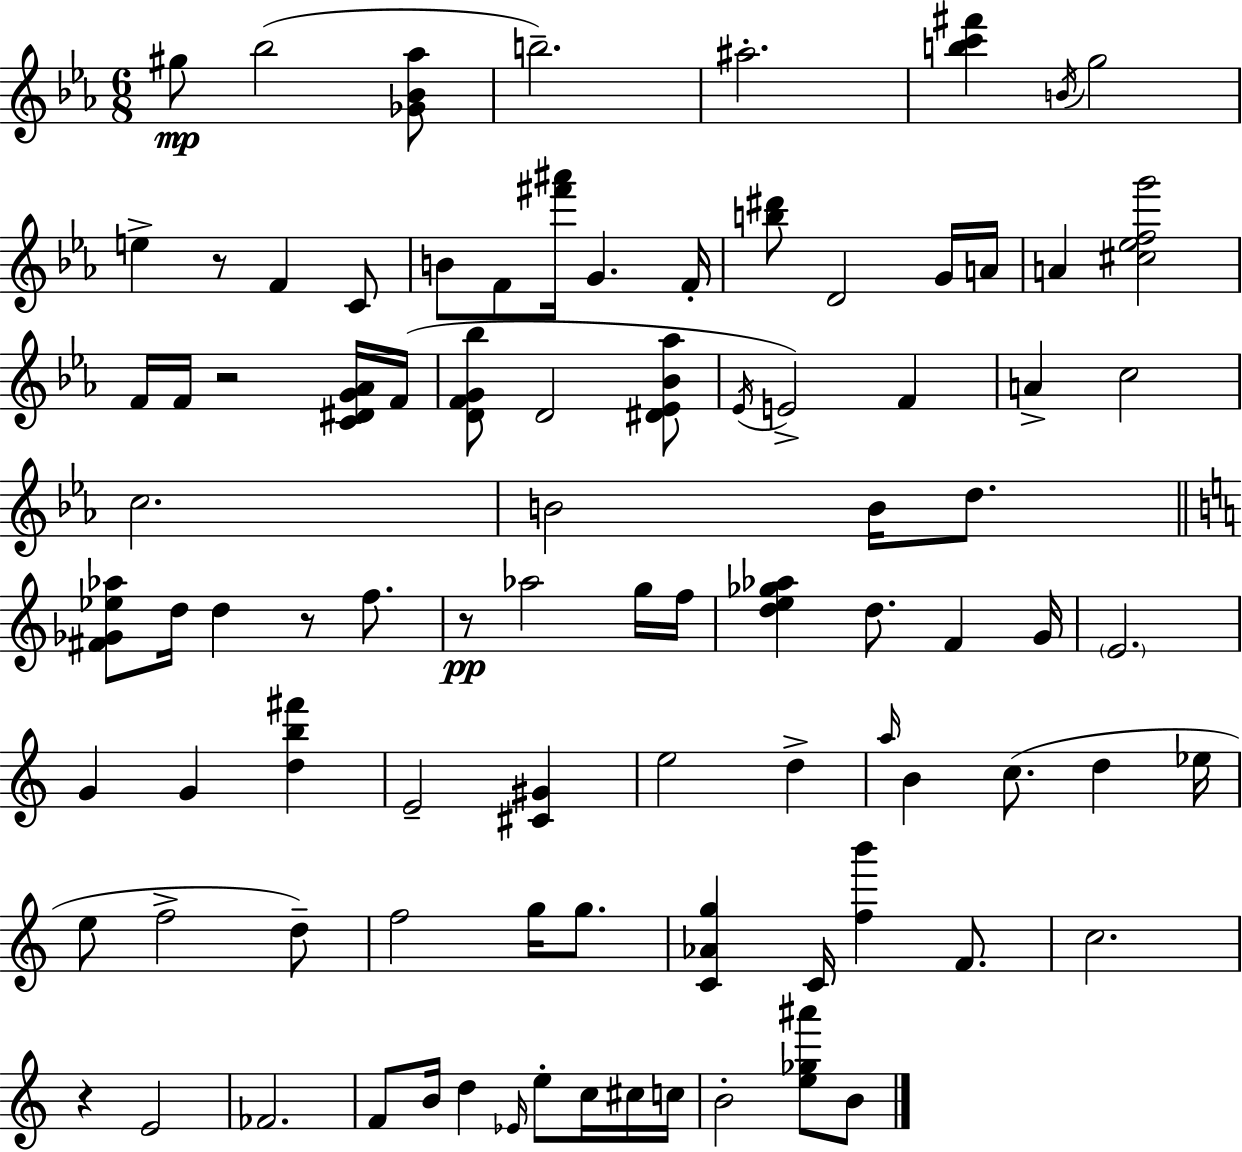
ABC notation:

X:1
T:
M:6/8
L:1/8
K:Eb
!mp!^g (b4 [_GBa] | !tenuto!=b6) | .^a6 | [=bc'^f']2 {/=B/2} g4 |
!accent!=e2 z F2 C | =B F [^f'^a']/2 G3 .=F/2 | [=b^d'] =D4 G/2 =A/2 | =A2 [^cefg']4 |
F/2 F/2 z4 [C^DGA]/2 (F/2 | [DFGb] D4 [^DEBa] | {/E/2} !accent!=E4) F2 | !accent!=A2 c4 |
c6 | =B4 =B/2 d3/2 ||
K:C
[^F_G_e_a] d/2 d2 z =f3/2 | !pp!z _a4 g/2 f/2 | [de_g_a]2 d3/2 F2 =G/2 | E6 |
G2 G2 [db^f']2 | !tenuto!E4 [^C^G]2 | e4 !accent!d2 | {a/2} B2 (c3/2 d2 _e/2 |
e !accent!f4 !tenuto!d) | f4 g/2 g3/2 | [C_Ag]2 C/2 [fb']2 F3/2 | c6 |
z2 E4 | _F6 | F B/2 d2 {_E/2} .=e c/2 ^c/2 =c/2 | .B4 [e_g^a'] B |]